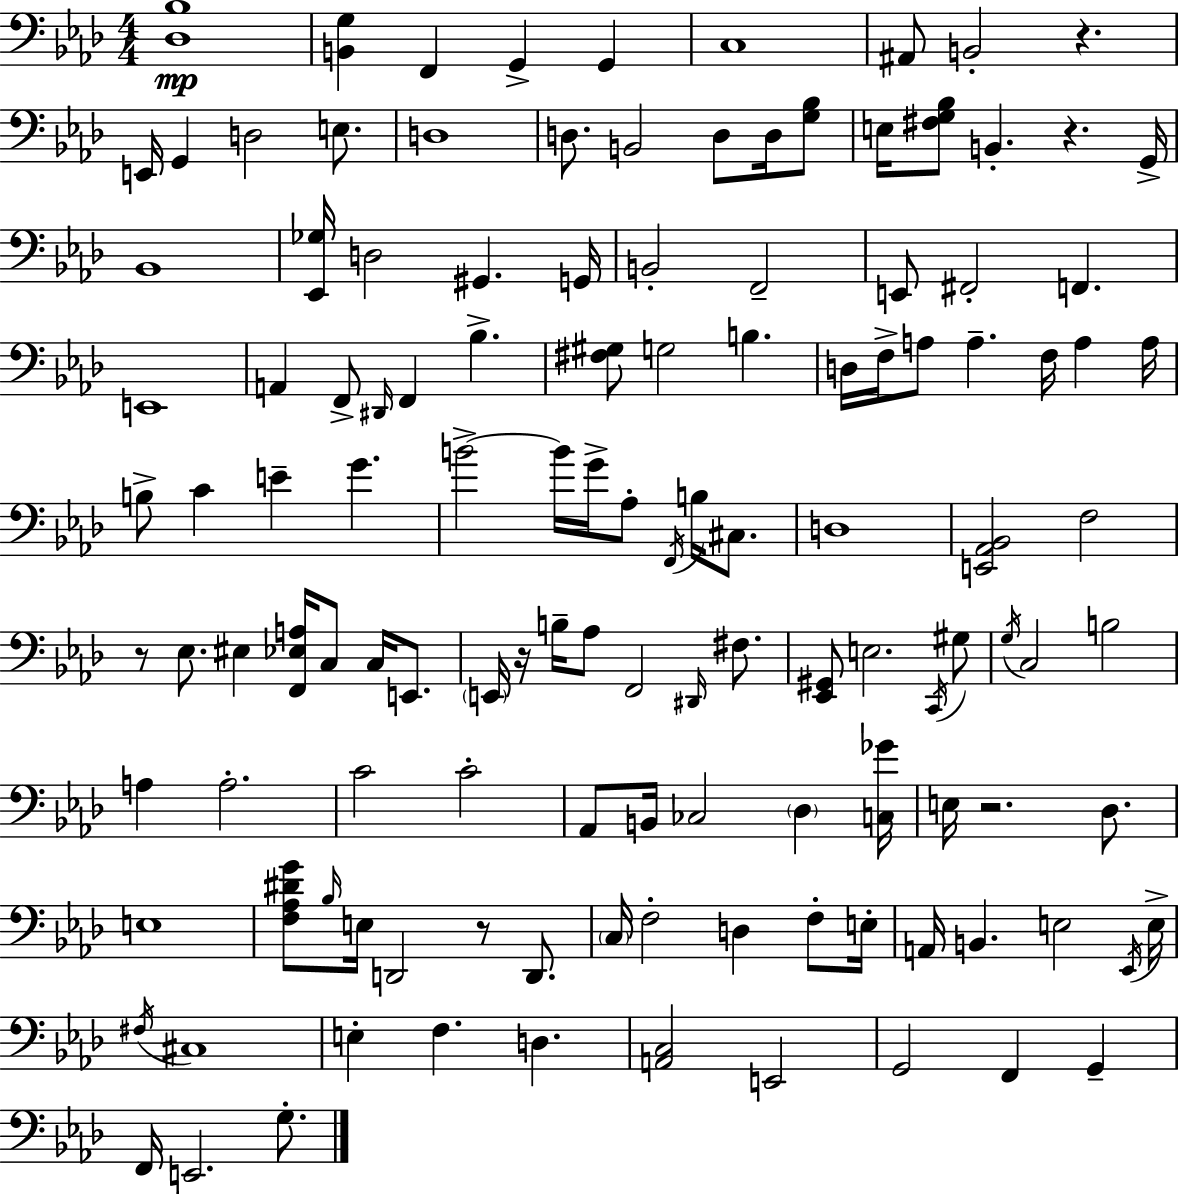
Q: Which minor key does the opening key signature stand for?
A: F minor